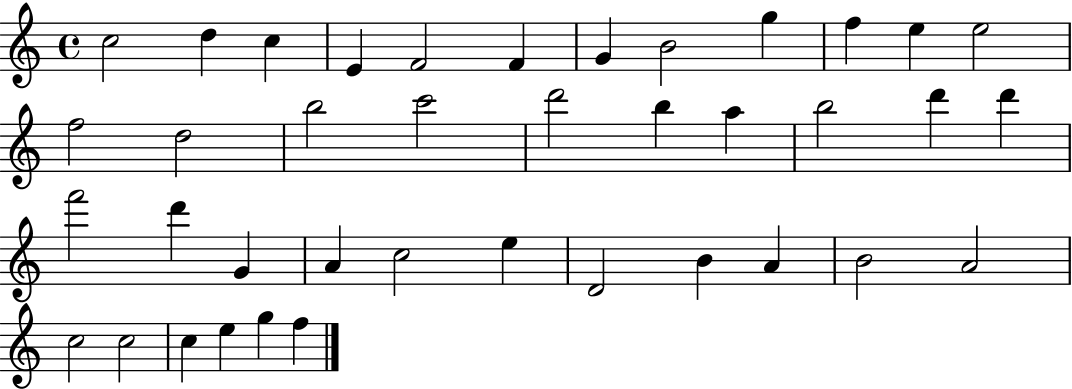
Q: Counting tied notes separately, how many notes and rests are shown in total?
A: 39